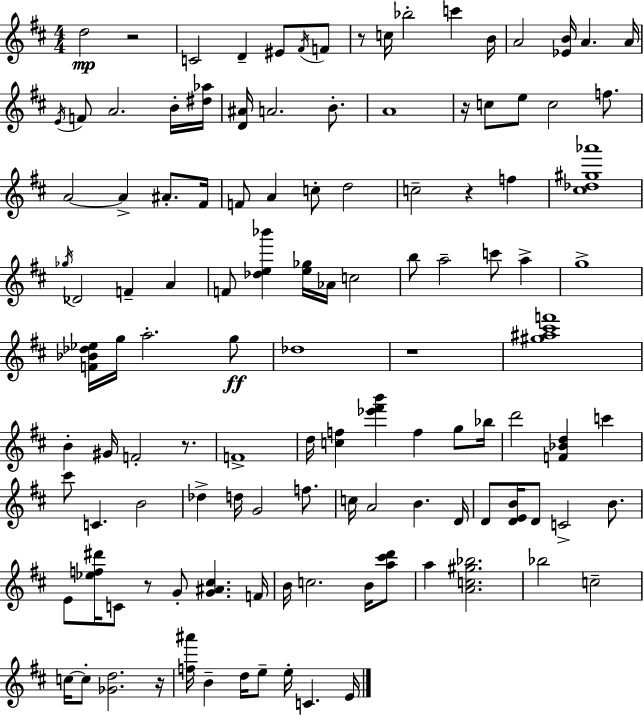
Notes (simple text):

D5/h R/h C4/h D4/q E#4/e {F#4/s} F4/e R/e C5/s Bb5/h C6/q B4/s A4/h [Eb4,B4]/s A4/q. A4/s {E4/s} F4/e A4/h. B4/s [D#5,Ab5]/s [D4,A#4]/s A4/h. B4/e. A4/w R/s C5/e E5/e C5/h F5/e. A4/h A4/q A#4/e. F#4/s F4/e A4/q C5/e D5/h C5/h R/q F5/q [C#5,Db5,G#5,Ab6]/w {Gb5/s} Db4/h F4/q A4/q F4/e [Db5,E5,Bb6]/q [E5,Gb5]/s Ab4/s C5/h B5/e A5/h C6/e A5/q G5/w [F4,Bb4,Db5,Eb5]/s G5/s A5/h. G5/e Db5/w R/w [G#5,A#5,C#6,F6]/w B4/q G#4/s F4/h R/e. F4/w D5/s [C5,F5]/q [Eb6,F#6,B6]/q F5/q G5/e Bb5/s D6/h [F4,Bb4,D5]/q C6/q C#6/e C4/q. B4/h Db5/q D5/s G4/h F5/e. C5/s A4/h B4/q. D4/s D4/e [D4,E4,B4]/s D4/e C4/h B4/e. E4/e [Eb5,F5,D#6]/s C4/e R/e G4/e [G4,A#4,C#5]/q. F4/s B4/s C5/h. B4/s [A5,C#6,D6]/e A5/q [A4,C5,G#5,Bb5]/h. Bb5/h C5/h C5/s C5/e [Gb4,D5]/h. R/s [F5,A#6]/s B4/q D5/s E5/e E5/s C4/q. E4/s